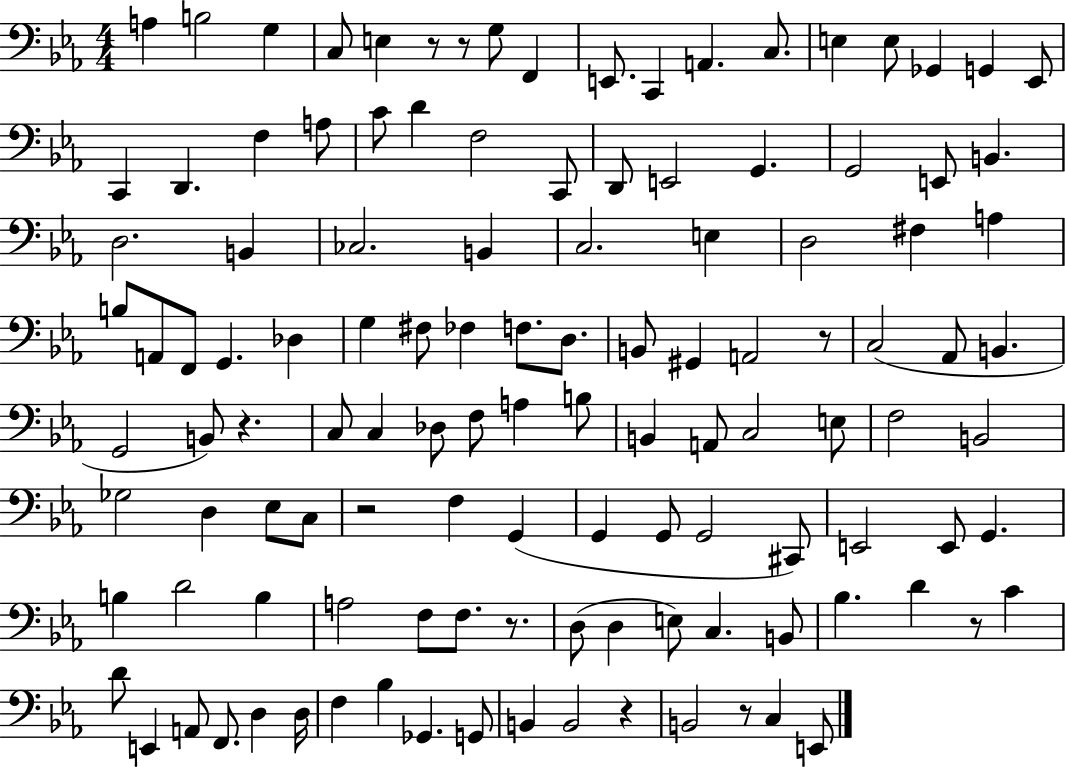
{
  \clef bass
  \numericTimeSignature
  \time 4/4
  \key ees \major
  a4 b2 g4 | c8 e4 r8 r8 g8 f,4 | e,8. c,4 a,4. c8. | e4 e8 ges,4 g,4 ees,8 | \break c,4 d,4. f4 a8 | c'8 d'4 f2 c,8 | d,8 e,2 g,4. | g,2 e,8 b,4. | \break d2. b,4 | ces2. b,4 | c2. e4 | d2 fis4 a4 | \break b8 a,8 f,8 g,4. des4 | g4 fis8 fes4 f8. d8. | b,8 gis,4 a,2 r8 | c2( aes,8 b,4. | \break g,2 b,8) r4. | c8 c4 des8 f8 a4 b8 | b,4 a,8 c2 e8 | f2 b,2 | \break ges2 d4 ees8 c8 | r2 f4 g,4( | g,4 g,8 g,2 cis,8) | e,2 e,8 g,4. | \break b4 d'2 b4 | a2 f8 f8. r8. | d8( d4 e8) c4. b,8 | bes4. d'4 r8 c'4 | \break d'8 e,4 a,8 f,8. d4 d16 | f4 bes4 ges,4. g,8 | b,4 b,2 r4 | b,2 r8 c4 e,8 | \break \bar "|."
}